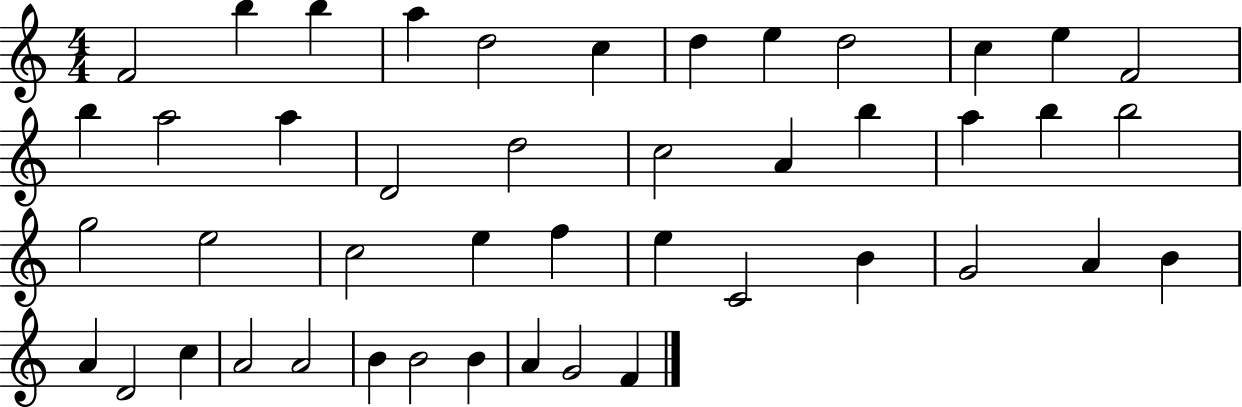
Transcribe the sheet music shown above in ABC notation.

X:1
T:
M:4/4
L:1/8
K:C
F4 b2 b2 | a2 d4 c2 | d2 e2 d4 | c2 e2 F4 |
b2 a4 a2 | D4 d4 | c4 A2 b2 | a2 b2 b4 |
g4 e4 | c4 e2 f2 | e2 C4 B2 | G4 A2 B2 |
A2 D4 c2 | A4 A4 | B2 B4 B2 | A2 G4 F2 |]